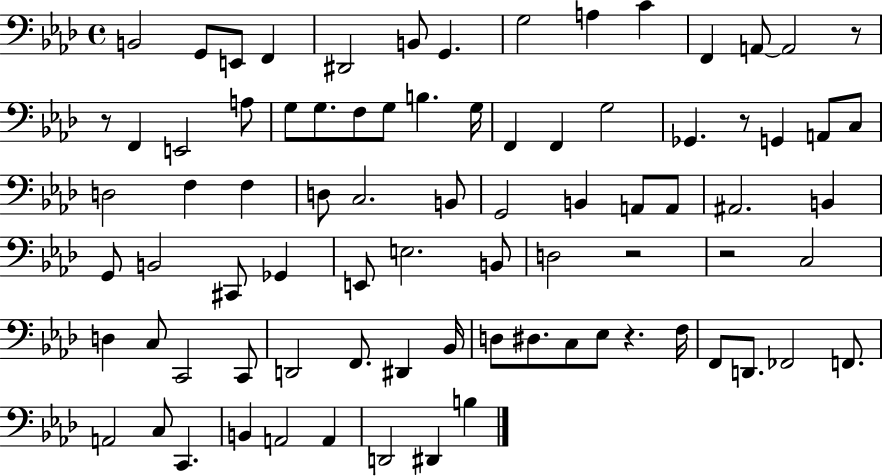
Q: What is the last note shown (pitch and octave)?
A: B3